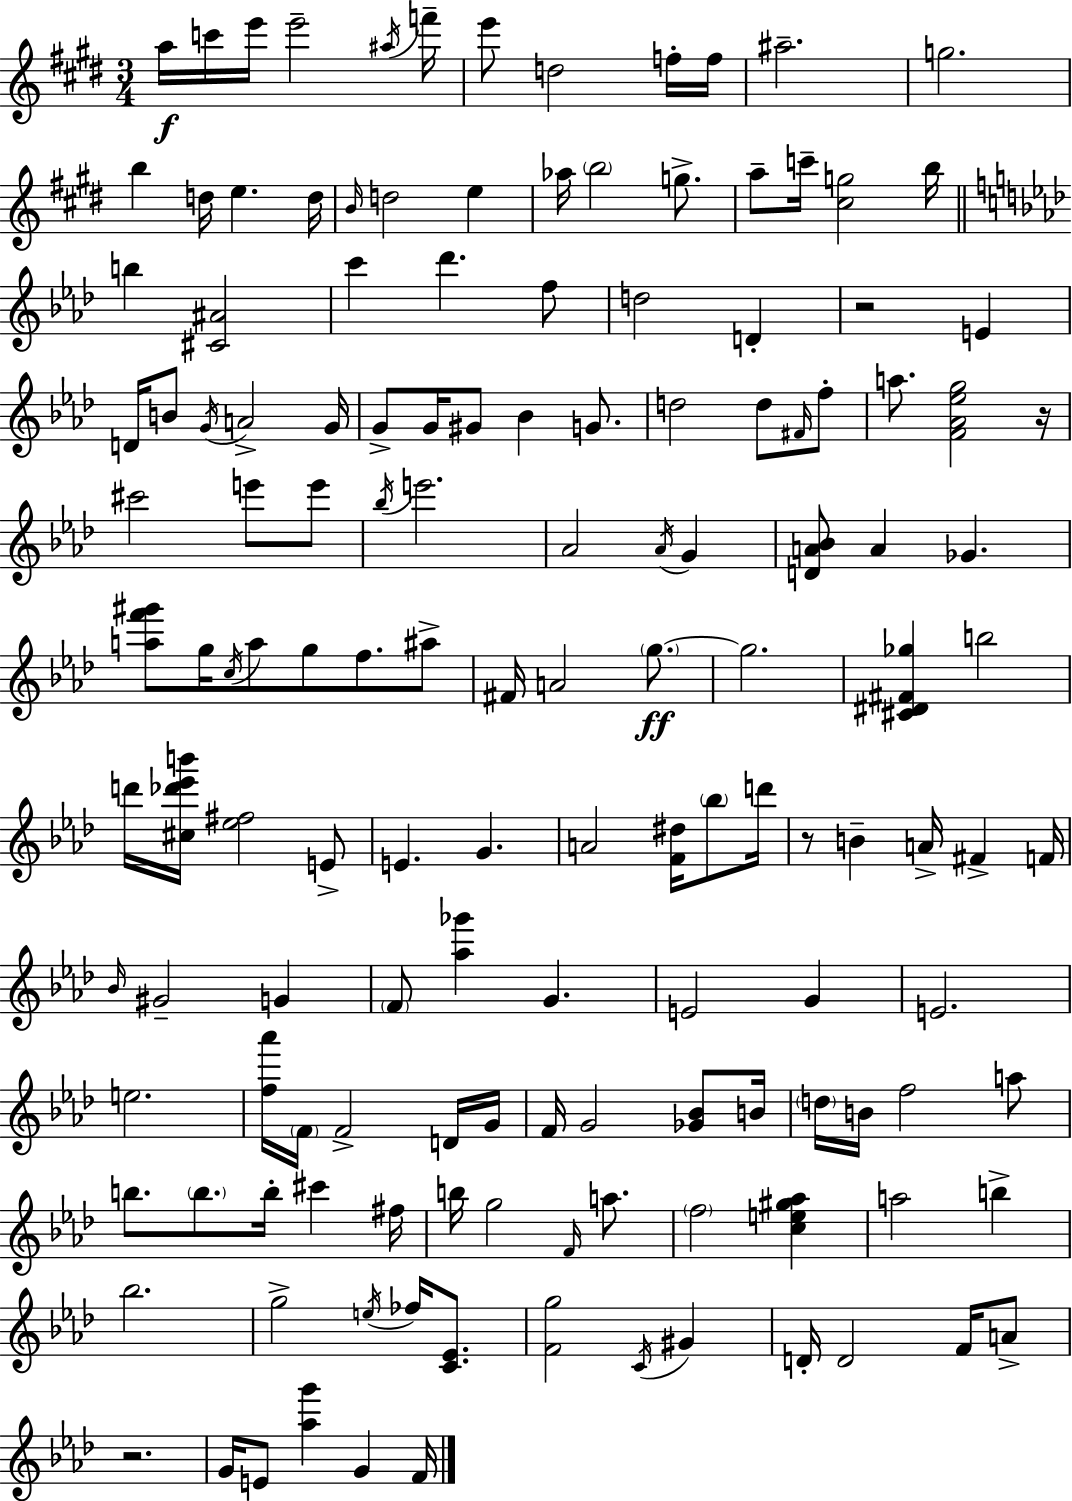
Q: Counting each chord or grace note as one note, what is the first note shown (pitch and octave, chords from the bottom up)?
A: A5